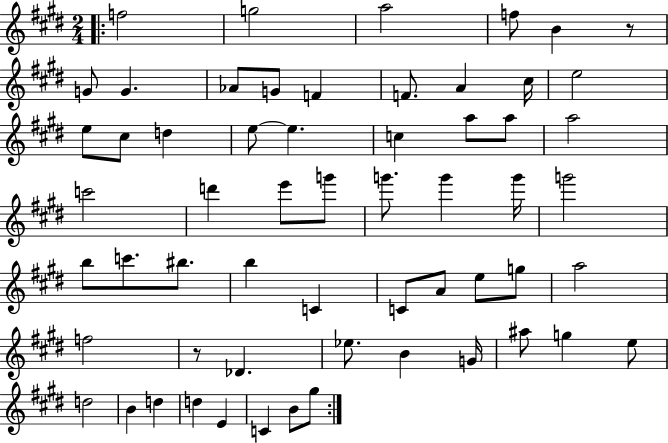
F5/h G5/h A5/h F5/e B4/q R/e G4/e G4/q. Ab4/e G4/e F4/q F4/e. A4/q C#5/s E5/h E5/e C#5/e D5/q E5/e E5/q. C5/q A5/e A5/e A5/h C6/h D6/q E6/e G6/e G6/e. G6/q G6/s G6/h B5/e C6/e. B#5/e. B5/q C4/q C4/e A4/e E5/e G5/e A5/h F5/h R/e Db4/q. Eb5/e. B4/q G4/s A#5/e G5/q E5/e D5/h B4/q D5/q D5/q E4/q C4/q B4/e G#5/e